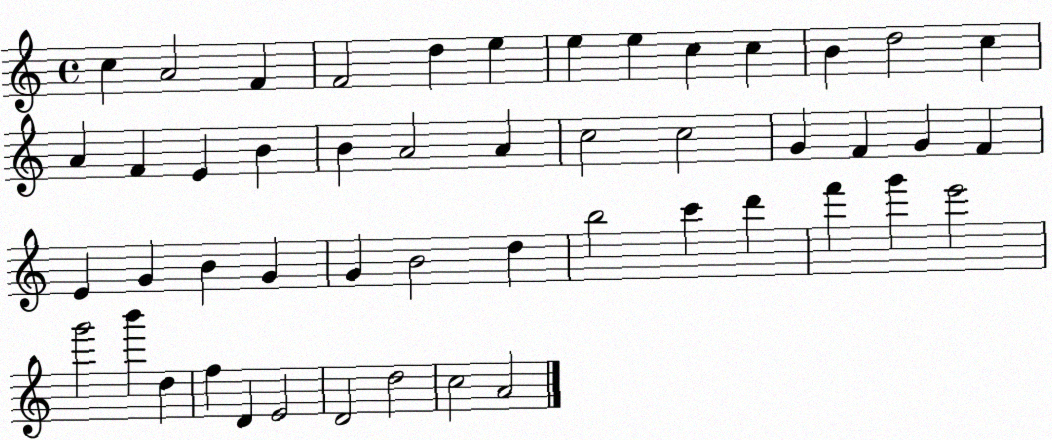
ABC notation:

X:1
T:
M:C
L:1/8
K:C
c2 A4 F2 | F4 d2 e2 | e2 e2 c2 c2 | B2 d4 c2 |
A2 F2 E2 B2 | B2 A4 A2 | c4 c4 | G2 F2 G2 F2 |
E2 G2 B2 G2 | G2 B4 d2 | b4 c'2 d'2 | f'2 g'2 e'4 |
g'4 b'2 d2 | f2 D2 E4 | D4 d4 | c4 A4 |]